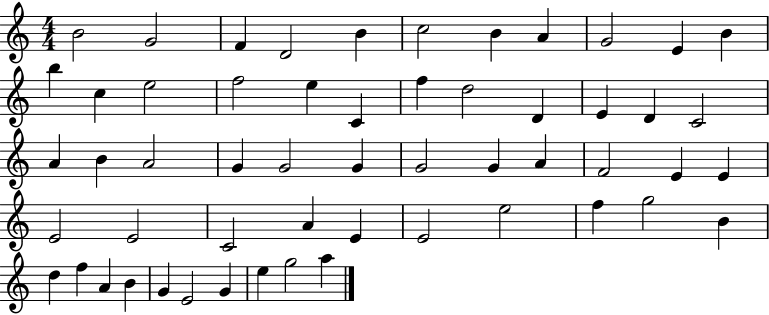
B4/h G4/h F4/q D4/h B4/q C5/h B4/q A4/q G4/h E4/q B4/q B5/q C5/q E5/h F5/h E5/q C4/q F5/q D5/h D4/q E4/q D4/q C4/h A4/q B4/q A4/h G4/q G4/h G4/q G4/h G4/q A4/q F4/h E4/q E4/q E4/h E4/h C4/h A4/q E4/q E4/h E5/h F5/q G5/h B4/q D5/q F5/q A4/q B4/q G4/q E4/h G4/q E5/q G5/h A5/q